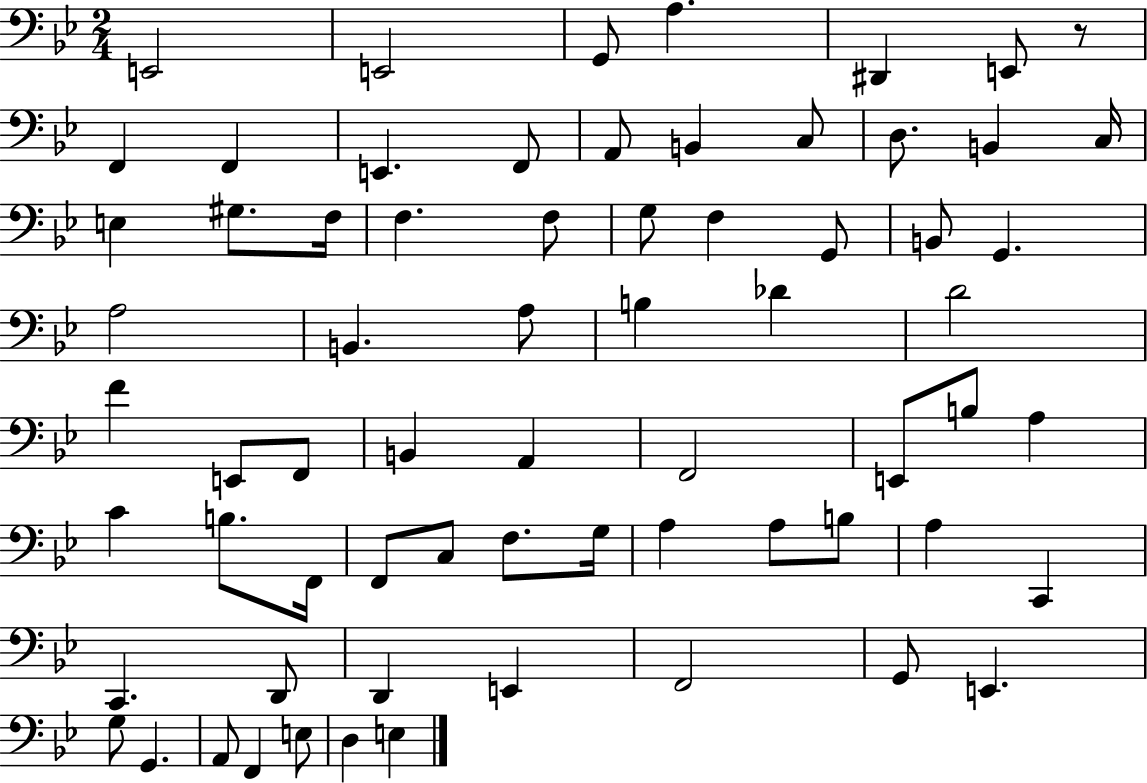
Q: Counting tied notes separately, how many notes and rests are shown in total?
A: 68